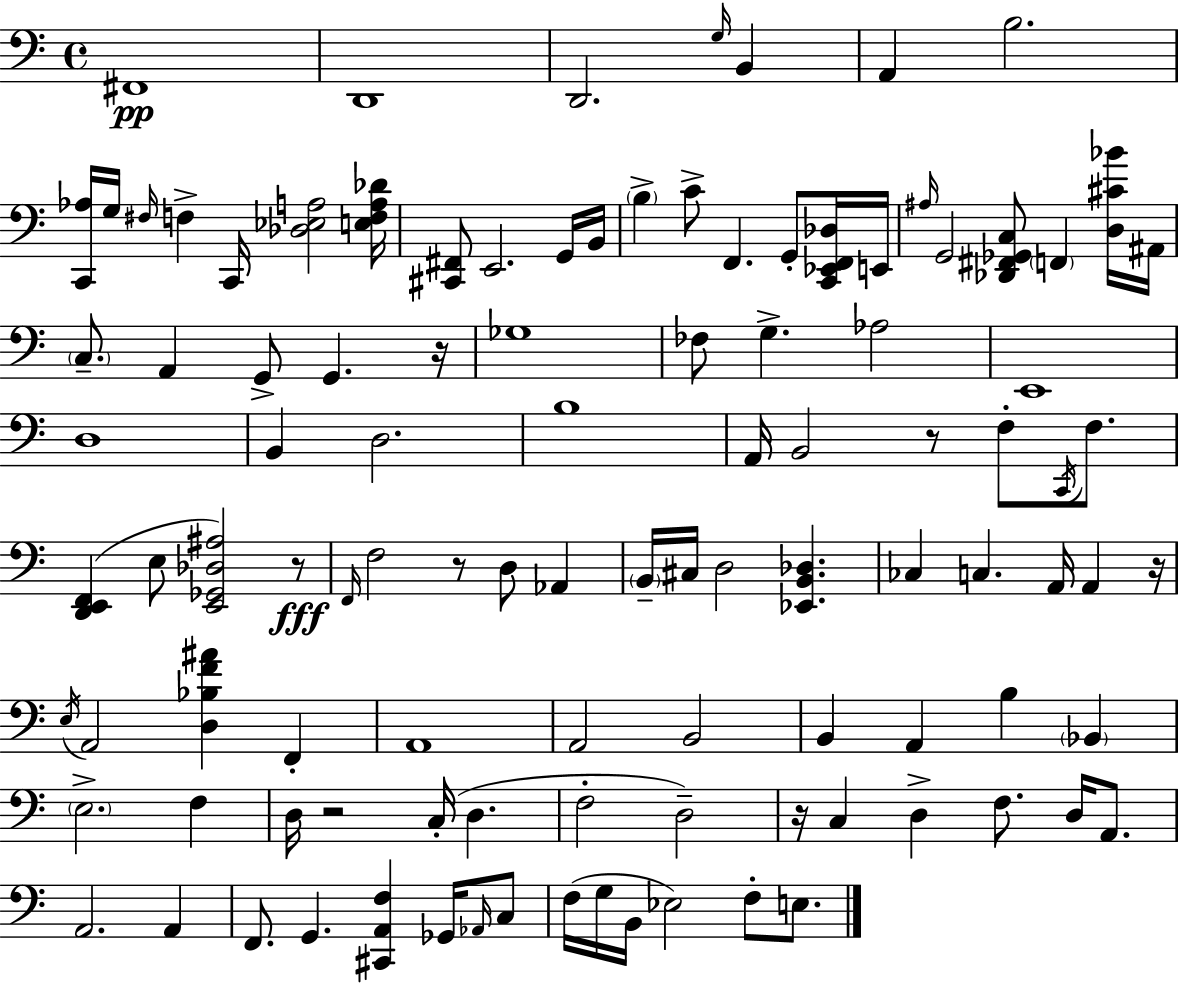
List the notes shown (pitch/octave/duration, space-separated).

F#2/w D2/w D2/h. {G3/s} B2/q A2/q B3/h. [C2,Ab3]/s G3/s {F#3/s} F3/q C2/s [Db3,Eb3,A3]/h [E3,F3,A3,Db4]/s [C#2,F#2]/e E2/h. G2/s B2/s B3/q C4/e F2/q. G2/e [C2,Eb2,F2,Db3]/s E2/s {A#3/s} G2/h [Db2,F#2,Gb2,C3]/e F2/q [D3,C#4,Bb4]/s A#2/s C3/e. A2/q G2/e G2/q. R/s Gb3/w Fb3/e G3/q. Ab3/h E2/w D3/w B2/q D3/h. B3/w A2/s B2/h R/e F3/e {C2/s} F3/e. [D2,E2,F2]/q E3/e [E2,Gb2,Db3,A#3]/h R/e {F2/s} F3/h R/e D3/e Ab2/q B2/s C#3/s D3/h [Eb2,B2,Db3]/q. Cb3/q C3/q. A2/s A2/q R/s {E3/s} A2/h [D3,Bb3,F4,A#4]/q F2/q A2/w A2/h B2/h B2/q A2/q B3/q Bb2/q E3/h. F3/q D3/s R/h C3/s D3/q. F3/h D3/h R/s C3/q D3/q F3/e. D3/s A2/e. A2/h. A2/q F2/e. G2/q. [C#2,A2,F3]/q Gb2/s {Ab2/s} C3/e F3/s G3/s B2/s Eb3/h F3/e E3/e.